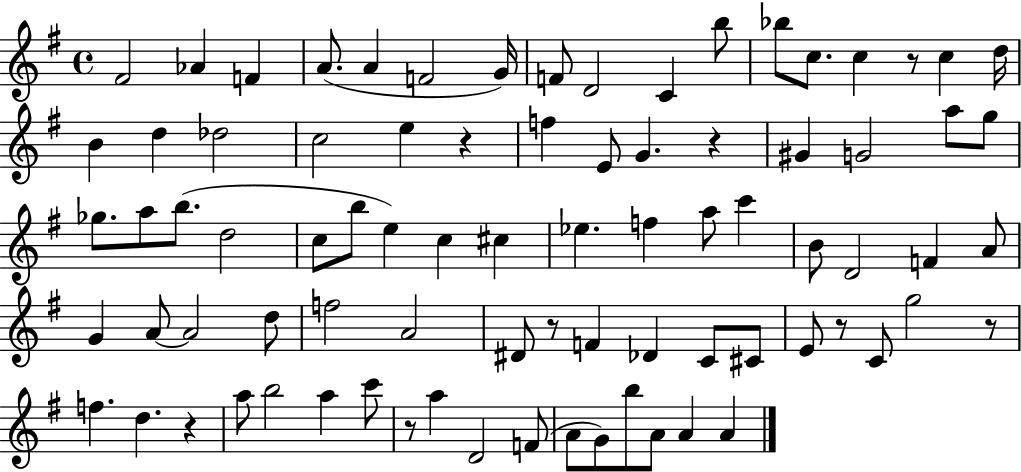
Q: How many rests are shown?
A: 8